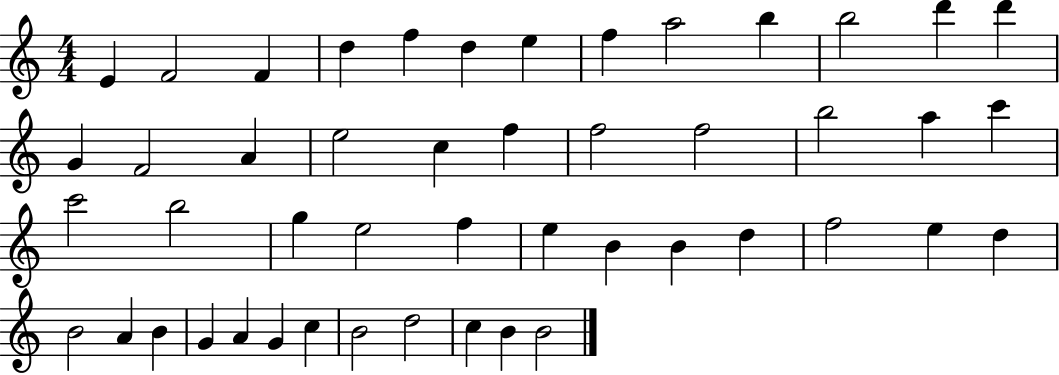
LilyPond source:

{
  \clef treble
  \numericTimeSignature
  \time 4/4
  \key c \major
  e'4 f'2 f'4 | d''4 f''4 d''4 e''4 | f''4 a''2 b''4 | b''2 d'''4 d'''4 | \break g'4 f'2 a'4 | e''2 c''4 f''4 | f''2 f''2 | b''2 a''4 c'''4 | \break c'''2 b''2 | g''4 e''2 f''4 | e''4 b'4 b'4 d''4 | f''2 e''4 d''4 | \break b'2 a'4 b'4 | g'4 a'4 g'4 c''4 | b'2 d''2 | c''4 b'4 b'2 | \break \bar "|."
}